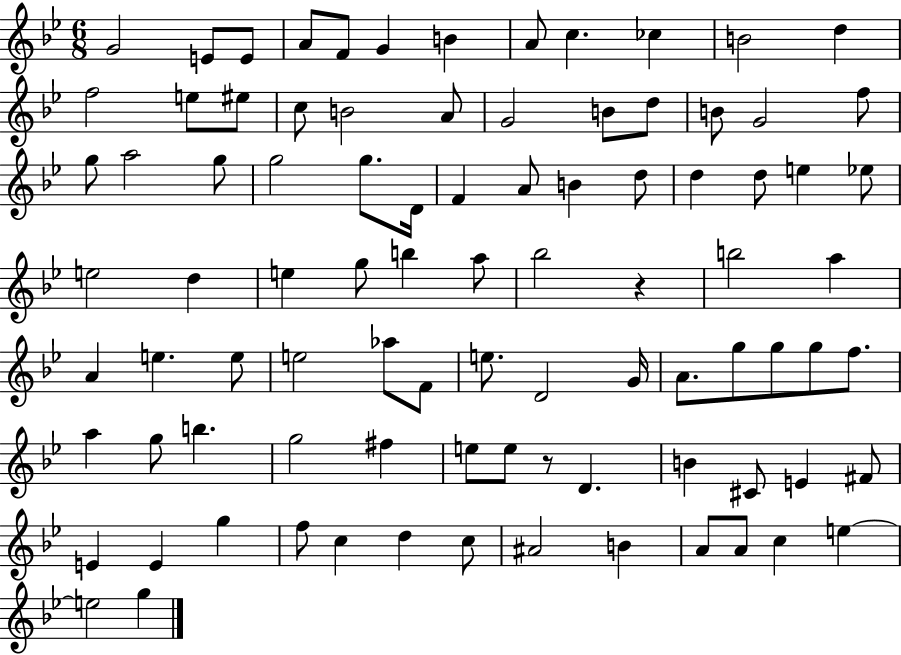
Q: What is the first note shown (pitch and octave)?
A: G4